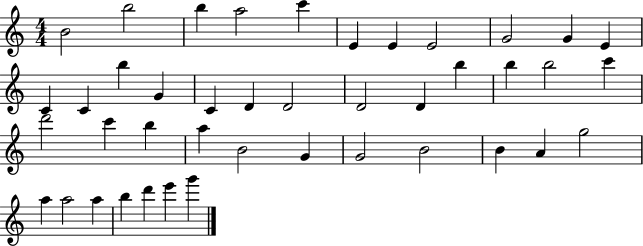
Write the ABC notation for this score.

X:1
T:
M:4/4
L:1/8
K:C
B4 b4 | b2 a4 c'2 | E2 E2 E4 | G4 G2 E2 |
C2 C2 b2 G2 | C2 D2 D4 | D4 D2 b2 | b2 b4 c'2 |
d'4 c'2 b2 | a2 B4 G2 | G4 B4 | B2 A2 g4 |
a2 a4 a2 | b2 d'2 e'2 g'2 |]